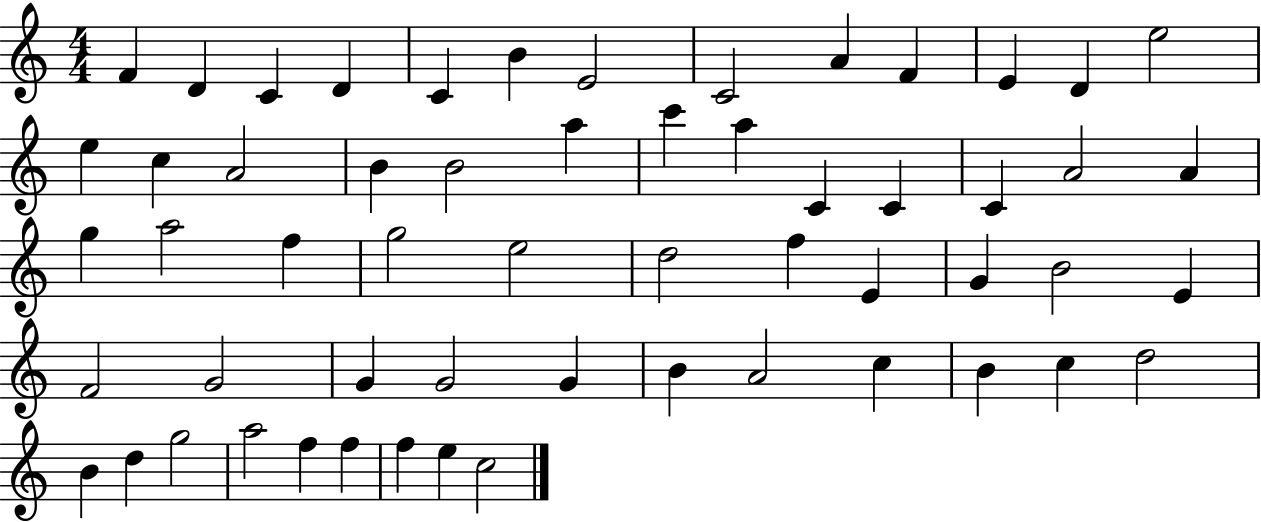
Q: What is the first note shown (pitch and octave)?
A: F4